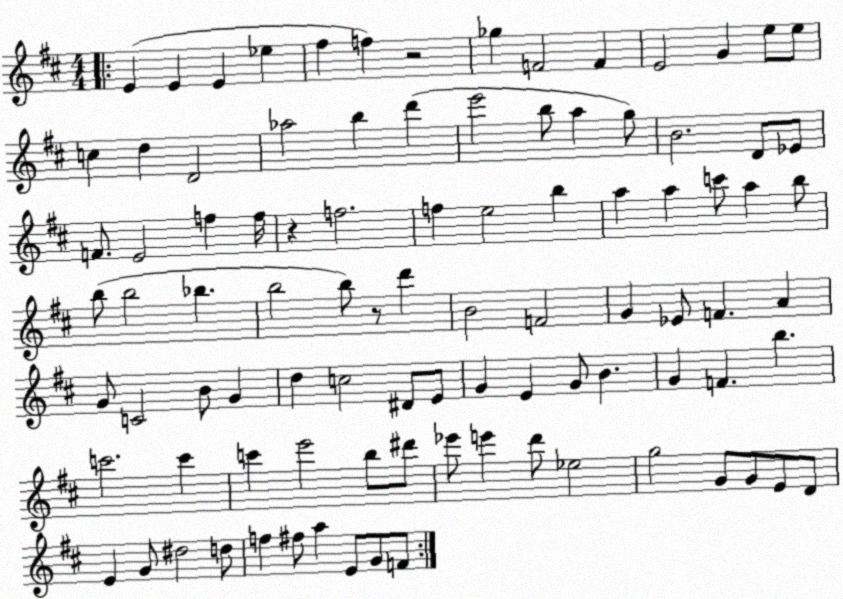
X:1
T:
M:4/4
L:1/8
K:D
|: (E2 E2 E2 _e2 | f2 =f2) z4 | _g2 =F4 =F2 | E4 G2 e e |
=c2 d2 D4 | _a4 b2 (d'2 | e'4 b a2 g) | B6 D _E |
=F3/2 E4 =f2 =f/2 | z2 =f6 | =f2 e4 b2 | a2 a2 =c' a2 b |
(b b4 _b3 | b4 b) z d'2 | B4 =F4 | G2 _E =F3 A2 |
G =C4 B G2 | d2 =c4 ^D E | G2 E2 G B3 | G2 =F3 b3 |
=c'6 =c'2 | =c'2 e'4 b ^d' | _e' =e'2 d' _e4 | g4 G G E D |
E2 G ^d4 =d | =f2 ^f a2 E G =F :|